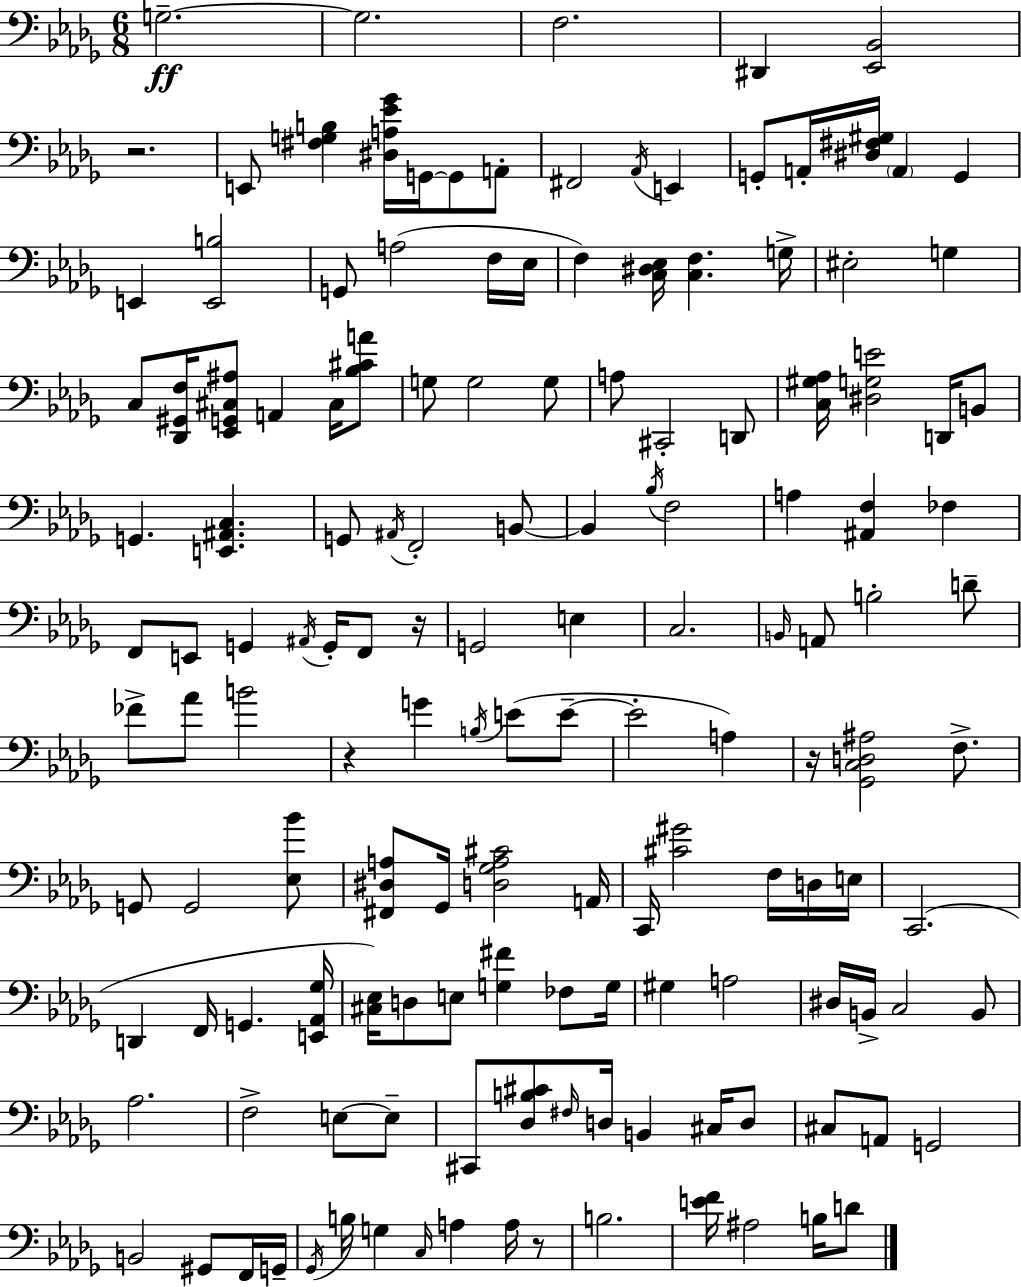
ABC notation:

X:1
T:
M:6/8
L:1/8
K:Bbm clef=bass
!ff!!tenuto!=G,6- | =G,6 | F,6 | ^D,,2 [E,,B,,]4 |
z6 | =E,, [^F,=G,=B,]2 [^D,=A,_E_G]/2 =G,,/2- =G,, .=A,, | ^F,,4 {/A,,/2} =E,,2 | .=G,, .=A,,/2 [^D,^F,^G,]/2 =A,,2 =G,,2 |
=E,,2 [=E,,=B,]4 | =G,, (=A,4 F,/2 E,/2 | F,2) [C,^D,E,]/2 [C,F,]3 !accent!=G,/2 | .^E,4 =G,2 |
C, [D,,^G,,F,]/2 [E,,=G,,^C,^A,] =A,,2 ^C,/2 [B,^C=A] | =G, =G,4 =G, | =A, .^C,,4 =D,, | [C,^G,A,]/2 [^D,=G,=E]4 =D,,/2 =B,, |
=G,,3 [=E,,^A,,C,]3 | =G,, {/^A,,/2} .F,,4 =B,,- | =B,,2 {/_B,/2} F,4 | =A,2 [^A,,F,]2 _F,2 |
F,, =E,, =G,,2 {/^A,,/2} .=G,,/2 F,, z/2 | =G,,4 =E,2 | C,6 | {=B,,/2} =A,, .=B,4 !tenuto!=D |
!accent!_F A =B4 | z2 =G2 {/=B,/2} (=E !tenuto!=E- | .=E4 =A,2) | z/2 [G,,C,=D,^A,]4 !accent!F,3/2 |
=G,, =G,,4 [E,B] | [^F,,^D,=A,] G,,/2 [=D,G,=A,^C]4 =A,,/2 | C,,/2 [^C^G]4 F,/2 =D,/2 =E,/2 | (C,,6 |
=D,,2 F,,/2 =G,,3 [=E,,A,,_G,]/2 | [^C,E,]/2) =D, =E, [=G,^F]2 _F, =G,/2 | ^G,2 =A,4 | ^D,/2 !accent!=B,,/2 C,4 =B,, |
A,6 | !accent!F,4 =E,- !tenuto!=E, | ^C,, [D,=B,^C] {^F,/2} =D,/2 =B,,2 ^C,/2 =D, | ^C, =A,, =G,,4 |
=B,,4 ^G,, F,,/2 !tenuto!=G,,/2 | {/G,,/2} =B,/2 =G,2 {C,/2} =A,2 =A,/2 z | =B,6 | [=EF]/2 ^A,4 =B,/2 =D |]